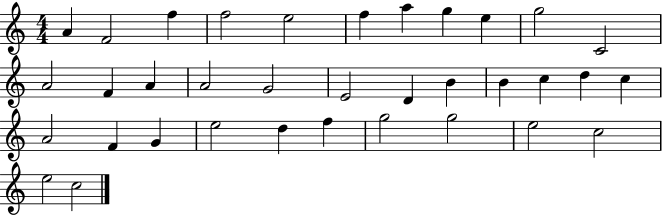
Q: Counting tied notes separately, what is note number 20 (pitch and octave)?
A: B4